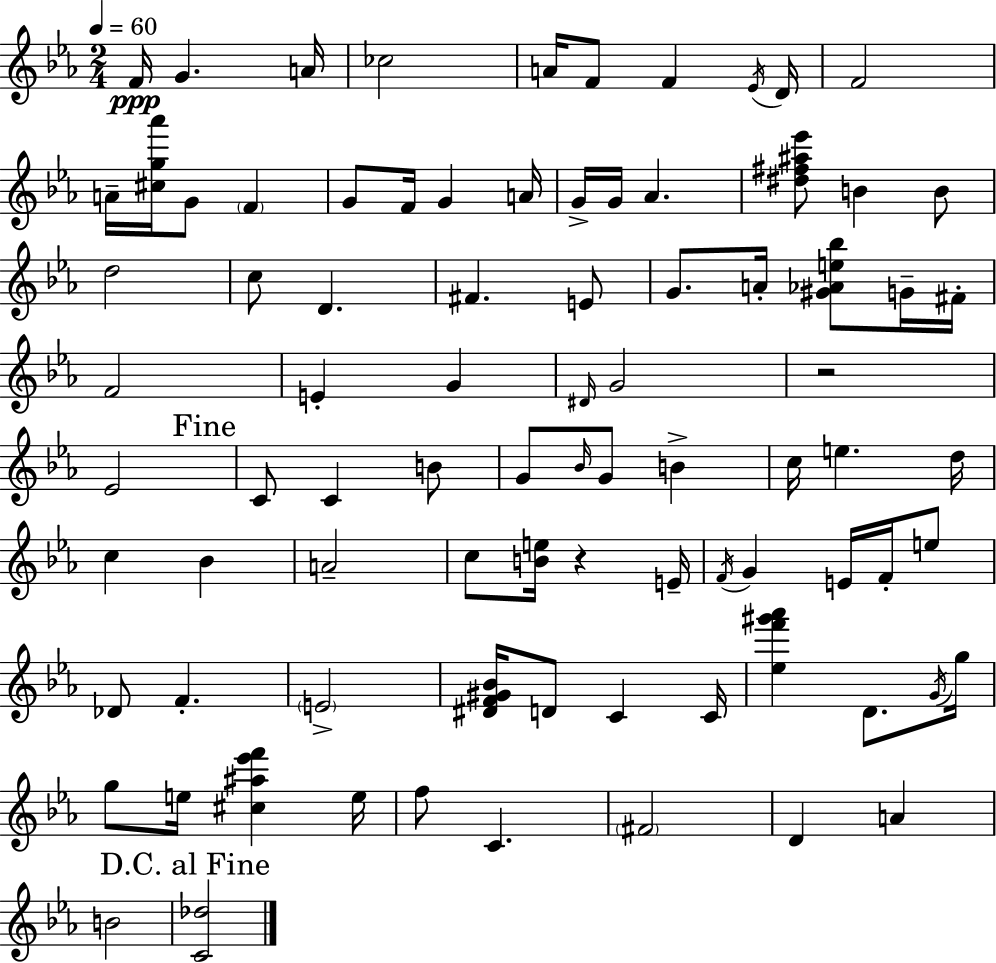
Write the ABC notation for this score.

X:1
T:
M:2/4
L:1/8
Q:1/4=60
K:Eb
!ppp!F/2 G3 =A/2 | _c4 | =A/2 F F2 {/E/2} D/2 | F4 |
!tenuto!=A/2 [^cg_a']/2 G F2 | G F/2 G2 =A/2 | !accent!G/2 G/2 A3 | [^d^f^ae'] =B2 =B |
d4 | c D3 | ^F3 =E | G3/2 .=A/2 [^G_A=eb] !tenuto!=G/2 .^F/2 |
F4 | .=E2 G2 | {^D/2} G4 | z4 |
E4 "^Fine"| C C2 =B | G {B/2} G !accent!=B2 | c/2 =e3 d/2 |
c2 B2 | !tenuto!=A4 | c [=B=e]/2 z2 !tenuto!=E/2 | {/F/2} G2 =E/2 .F/2 =e |
_D .F3 | !accent!=E4 | [^DF^GB]/2 =D C2 C/2 | [ef'^g'a']2 D3/2 {/=G/2} =g/2 |
g =e/2 [^c^a_e'f']2 =e/2 | f C3 | ^F4 | D2 =A2 |
=B4 | [C_d]4 "^D.C. al Fine"|]